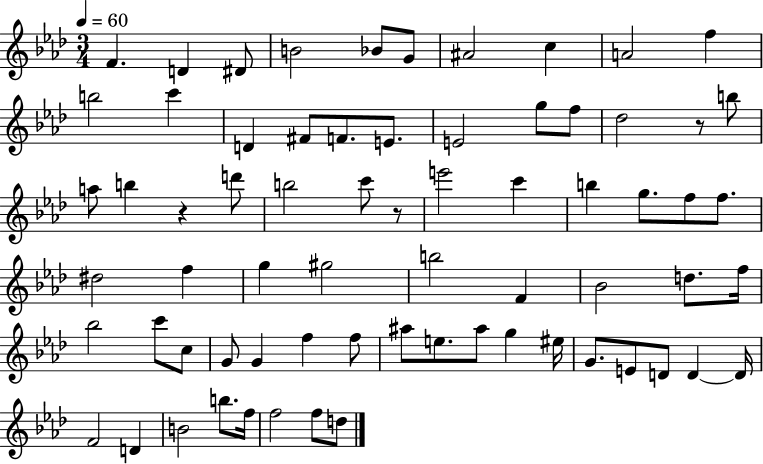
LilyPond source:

{
  \clef treble
  \numericTimeSignature
  \time 3/4
  \key aes \major
  \tempo 4 = 60
  f'4. d'4 dis'8 | b'2 bes'8 g'8 | ais'2 c''4 | a'2 f''4 | \break b''2 c'''4 | d'4 fis'8 f'8. e'8. | e'2 g''8 f''8 | des''2 r8 b''8 | \break a''8 b''4 r4 d'''8 | b''2 c'''8 r8 | e'''2 c'''4 | b''4 g''8. f''8 f''8. | \break dis''2 f''4 | g''4 gis''2 | b''2 f'4 | bes'2 d''8. f''16 | \break bes''2 c'''8 c''8 | g'8 g'4 f''4 f''8 | ais''8 e''8. ais''8 g''4 eis''16 | g'8. e'8 d'8 d'4~ d'16 | \break f'2 d'4 | b'2 b''8. f''16 | f''2 f''8 d''8 | \bar "|."
}